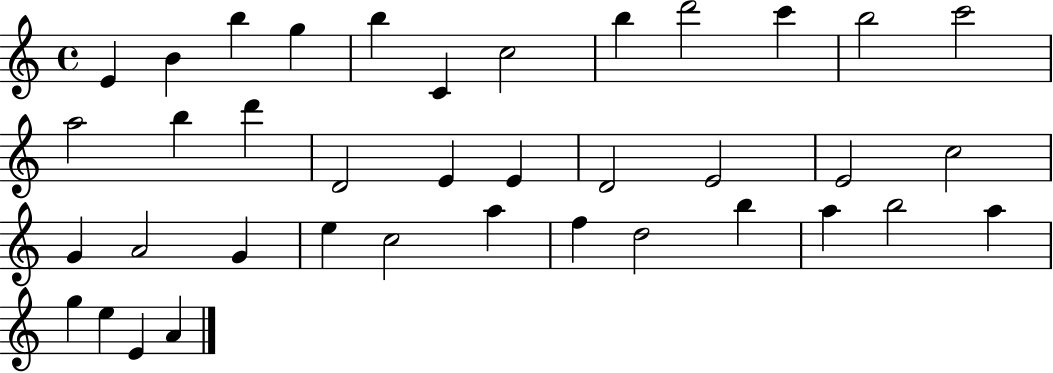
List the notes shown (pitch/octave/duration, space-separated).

E4/q B4/q B5/q G5/q B5/q C4/q C5/h B5/q D6/h C6/q B5/h C6/h A5/h B5/q D6/q D4/h E4/q E4/q D4/h E4/h E4/h C5/h G4/q A4/h G4/q E5/q C5/h A5/q F5/q D5/h B5/q A5/q B5/h A5/q G5/q E5/q E4/q A4/q